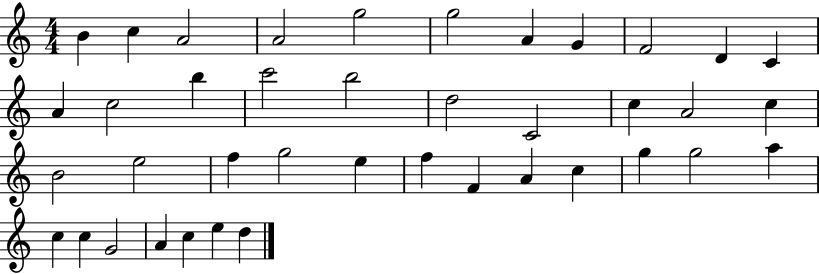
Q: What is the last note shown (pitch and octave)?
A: D5